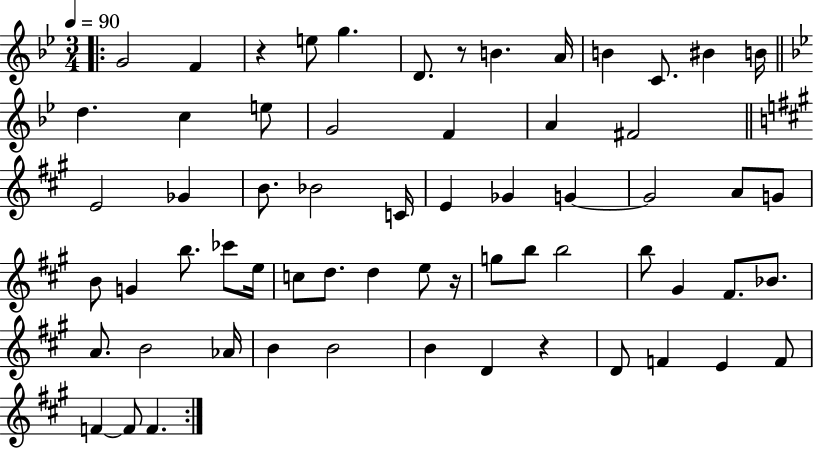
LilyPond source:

{
  \clef treble
  \numericTimeSignature
  \time 3/4
  \key bes \major
  \tempo 4 = 90
  \repeat volta 2 { \bar ".|:" g'2 f'4 | r4 e''8 g''4. | d'8. r8 b'4. a'16 | b'4 c'8. bis'4 b'16 | \break \bar "||" \break \key bes \major d''4. c''4 e''8 | g'2 f'4 | a'4 fis'2 | \bar "||" \break \key a \major e'2 ges'4 | b'8. bes'2 c'16 | e'4 ges'4 g'4~ | g'2 a'8 g'8 | \break b'8 g'4 b''8. ces'''8 e''16 | c''8 d''8. d''4 e''8 r16 | g''8 b''8 b''2 | b''8 gis'4 fis'8. bes'8. | \break a'8. b'2 aes'16 | b'4 b'2 | b'4 d'4 r4 | d'8 f'4 e'4 f'8 | \break f'4~ f'8 f'4. | }
}